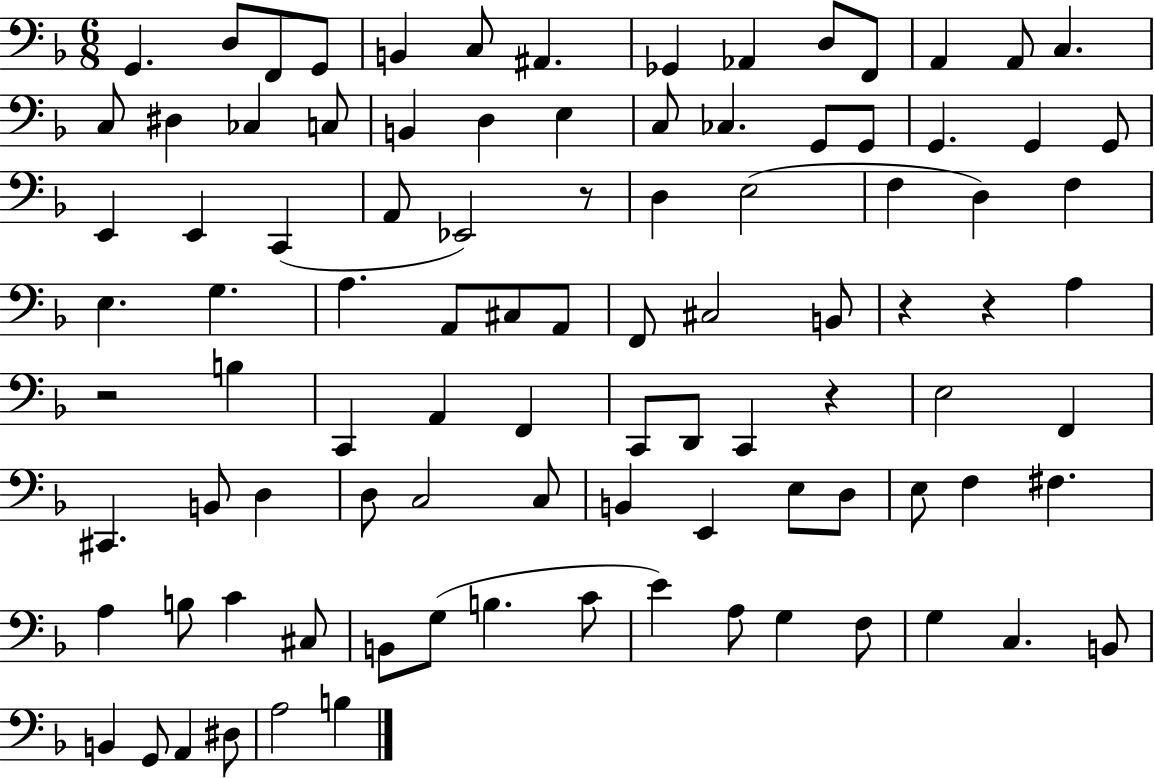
X:1
T:
M:6/8
L:1/8
K:F clef=bass
G,,3 D, F,, G,, | =B,,2 C, ^A,,3 | _G,,2 _A,,2 D, F,, | A,,2 A,, C,3 |
C, ^D,2 _C,2 =C, | =B,,2 D,2 E,2 | C, _C,3 G,, G,, | G,,3 G,,2 G,, |
E,,2 E,,2 (C,,2 | A,, _E,,4) z | D,2 (E,4 | F,2 D,2) F,2 |
E,3 G,3 | A,3 A,, ^C, A,, | F,, ^C,4 =B,, | z2 z2 A,2 |
z4 =B,2 | C,,2 A,,2 F,,2 | C,, D,, C,,2 z2 | E,4 F,,2 |
^C,,3 =B,, D,2 | D, C,4 C, | =B,,2 E,,2 E, D, | E, F,2 ^F,3 |
A,2 =B, C2 ^C, | =B,, (G, =B,3 C | E2) A, G,2 F, | G,2 C,3 =B,, |
=B,,2 G,, A,,2 ^D, | A,4 =B,2 |]